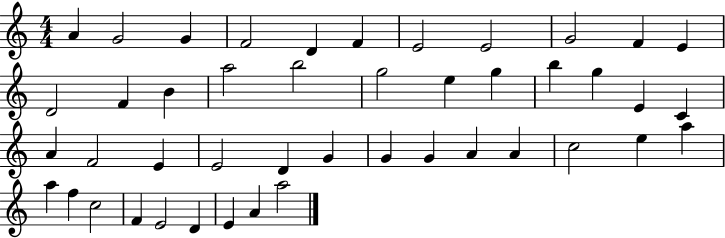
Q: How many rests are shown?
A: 0